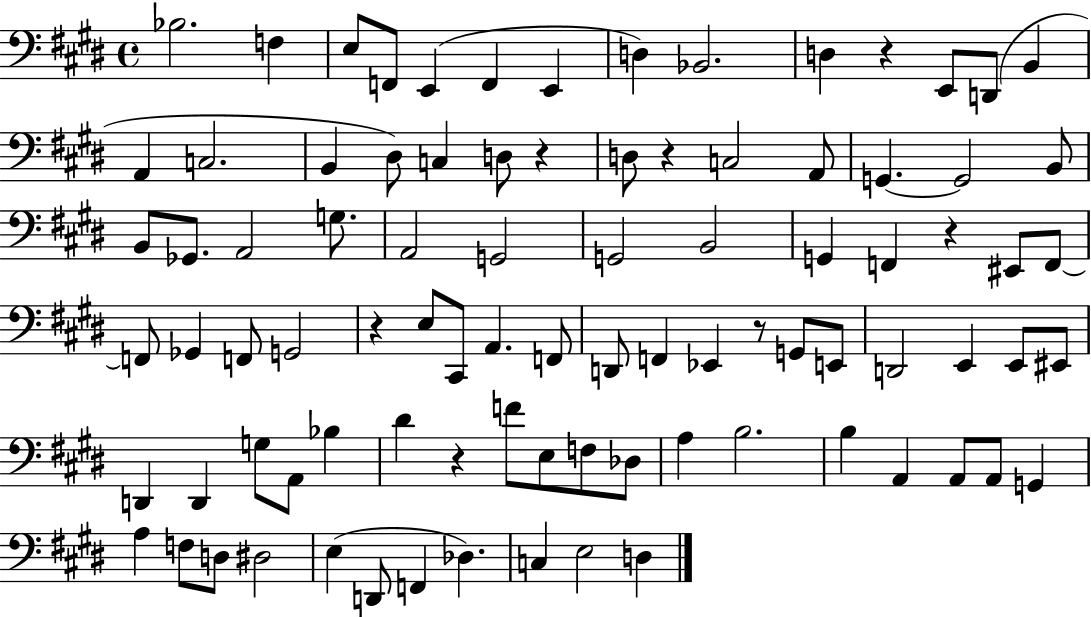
{
  \clef bass
  \time 4/4
  \defaultTimeSignature
  \key e \major
  bes2. f4 | e8 f,8 e,4( f,4 e,4 | d4) bes,2. | d4 r4 e,8 d,8( b,4 | \break a,4 c2. | b,4 dis8) c4 d8 r4 | d8 r4 c2 a,8 | g,4.~ g,2 b,8 | \break b,8 ges,8. a,2 g8. | a,2 g,2 | g,2 b,2 | g,4 f,4 r4 eis,8 f,8~ | \break f,8 ges,4 f,8 g,2 | r4 e8 cis,8 a,4. f,8 | d,8 f,4 ees,4 r8 g,8 e,8 | d,2 e,4 e,8 eis,8 | \break d,4 d,4 g8 a,8 bes4 | dis'4 r4 f'8 e8 f8 des8 | a4 b2. | b4 a,4 a,8 a,8 g,4 | \break a4 f8 d8 dis2 | e4( d,8 f,4 des4.) | c4 e2 d4 | \bar "|."
}